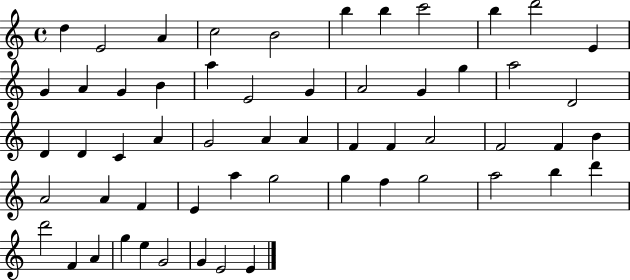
X:1
T:
M:C
L:1/8
K:C
d2 E4 A2 | c4 B4 | b2 b2 c'4 | b2 d'4 E2 |
G2 A2 G2 B2 | a2 E4 G2 | A4 G2 g2 | a4 D4 |
D2 D2 C2 A2 | G4 A2 A2 | F2 F2 A4 | F4 F2 B2 |
A4 A2 F2 | E2 a2 g4 | g2 f2 g4 | a4 b2 d'2 |
d'4 F2 A2 | g2 e2 G4 | G2 E4 E2 |]